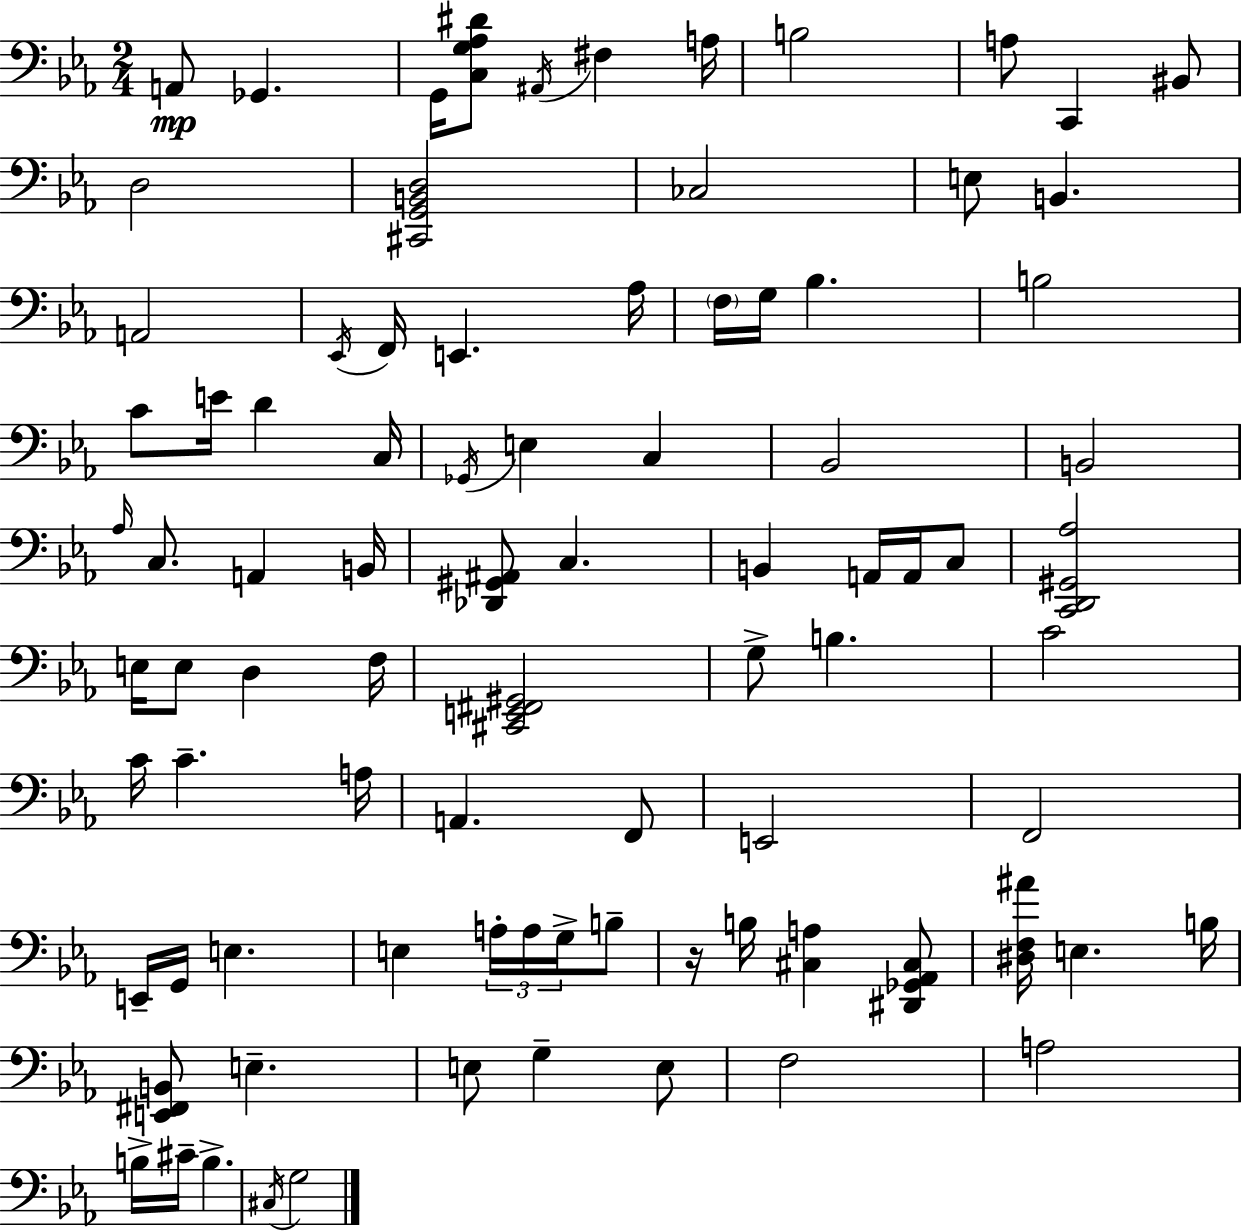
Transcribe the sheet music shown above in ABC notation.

X:1
T:
M:2/4
L:1/8
K:Eb clef=bass
!mp!=A,, _G,,3 | G,,/2 [C,G,A,^D] {/^A,,/2} ^F,2 =A,/2 | =B,4 | =A, C,,2 ^B,, |
D,4 | [^C,,G,,=B,,D,]4 | _C,4 | =E, =B,,3 |
=A,,4 | {/E,,/2} F,,/2 =E,,3 A,/2 | F,/2 G,/2 B,3 | =B,4 |
C =E/2 D2 C,/2 | {/_G,,/2} =E,2 C,2 | B,,4 | =B,,4 |
{A,/2} C,3/2 =A,,2 =B,,/2 | [_D,,^G,,^A,,] C,3 | =B,,2 =A,,/2 =A,,/2 C, | [C,,D,,^G,,A,]4 |
=E,/2 =E, D,2 F,/2 | [^C,,=E,,^F,,^G,,]4 | !accent!G, =B,3 | C4 |
C/2 !tenuto!C3 =A,/2 | =A,,3 F,, | =E,,4 | F,,4 |
!tenuto!=E,,/2 G,,/2 =E,3 | =E,2 (3.=A,/2 =A,/2 !accent!G,/2 !tenuto!=B, | z/2 =B,/2 [^C,=A,]2 [^D,,_G,,_A,,^C,] | [^D,F,^A]/2 =E,3 =B,/2 |
[=E,,^F,,=B,,] !tenuto!=E,3 | =E, !tenuto!G,2 =E, | F,4 | =A,4 |
!accent!=B,/2 !tenuto!^C/2 !accent!=B,3 | {/^C,/2} G,4 |]